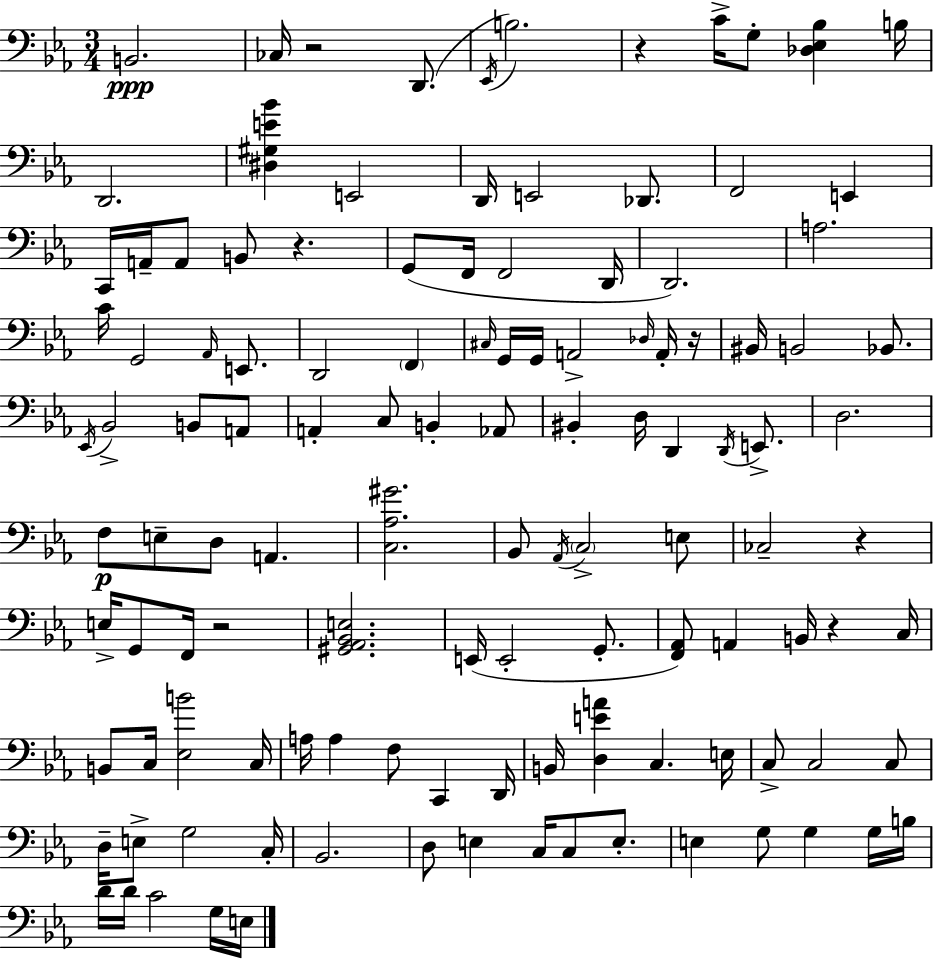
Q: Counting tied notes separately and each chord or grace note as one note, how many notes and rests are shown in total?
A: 120